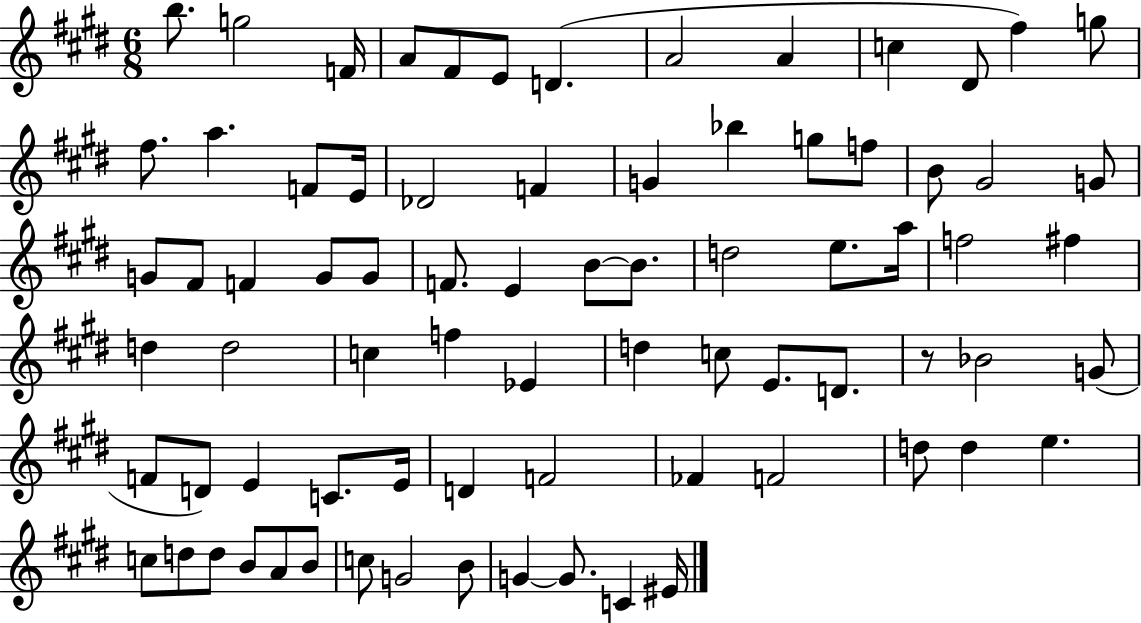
B5/e. G5/h F4/s A4/e F#4/e E4/e D4/q. A4/h A4/q C5/q D#4/e F#5/q G5/e F#5/e. A5/q. F4/e E4/s Db4/h F4/q G4/q Bb5/q G5/e F5/e B4/e G#4/h G4/e G4/e F#4/e F4/q G4/e G4/e F4/e. E4/q B4/e B4/e. D5/h E5/e. A5/s F5/h F#5/q D5/q D5/h C5/q F5/q Eb4/q D5/q C5/e E4/e. D4/e. R/e Bb4/h G4/e F4/e D4/e E4/q C4/e. E4/s D4/q F4/h Fb4/q F4/h D5/e D5/q E5/q. C5/e D5/e D5/e B4/e A4/e B4/e C5/e G4/h B4/e G4/q G4/e. C4/q E#4/s